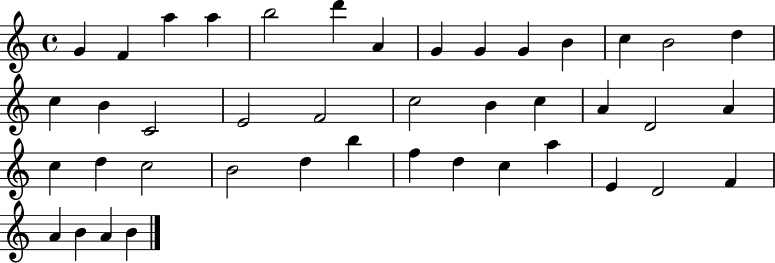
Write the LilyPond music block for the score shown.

{
  \clef treble
  \time 4/4
  \defaultTimeSignature
  \key c \major
  g'4 f'4 a''4 a''4 | b''2 d'''4 a'4 | g'4 g'4 g'4 b'4 | c''4 b'2 d''4 | \break c''4 b'4 c'2 | e'2 f'2 | c''2 b'4 c''4 | a'4 d'2 a'4 | \break c''4 d''4 c''2 | b'2 d''4 b''4 | f''4 d''4 c''4 a''4 | e'4 d'2 f'4 | \break a'4 b'4 a'4 b'4 | \bar "|."
}